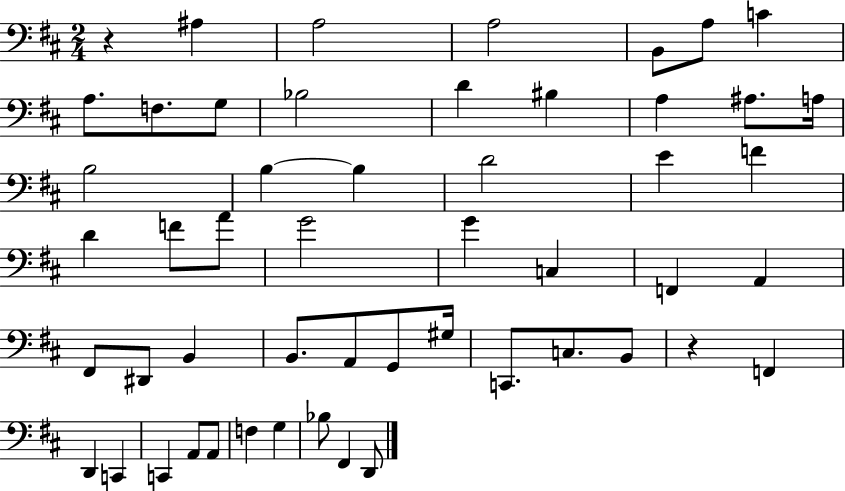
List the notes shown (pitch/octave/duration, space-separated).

R/q A#3/q A3/h A3/h B2/e A3/e C4/q A3/e. F3/e. G3/e Bb3/h D4/q B#3/q A3/q A#3/e. A3/s B3/h B3/q B3/q D4/h E4/q F4/q D4/q F4/e A4/e G4/h G4/q C3/q F2/q A2/q F#2/e D#2/e B2/q B2/e. A2/e G2/e G#3/s C2/e. C3/e. B2/e R/q F2/q D2/q C2/q C2/q A2/e A2/e F3/q G3/q Bb3/e F#2/q D2/e